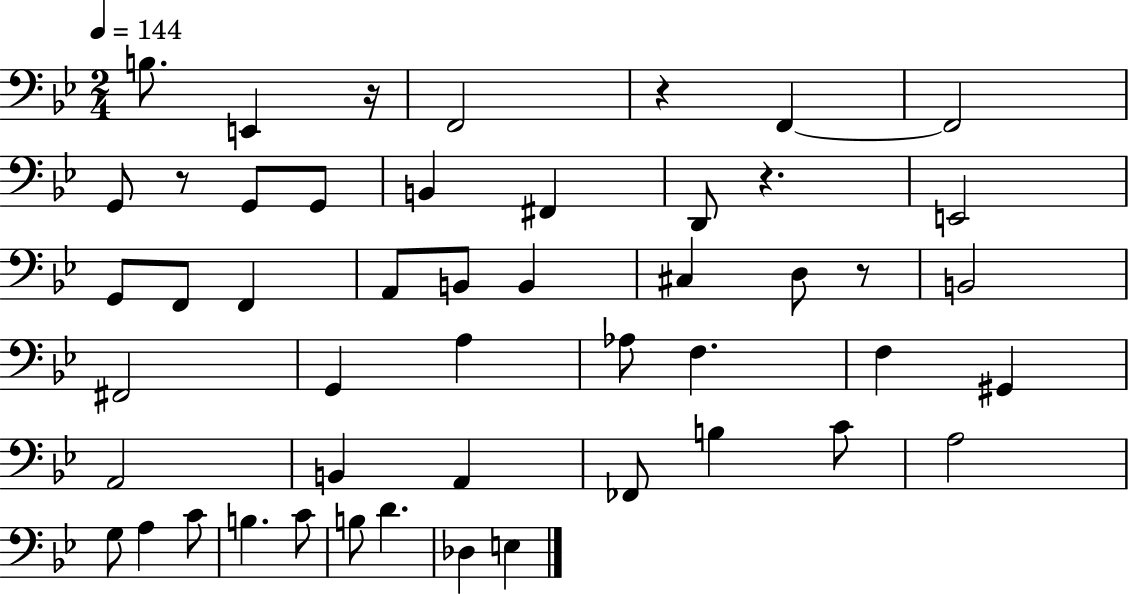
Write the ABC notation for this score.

X:1
T:
M:2/4
L:1/8
Q:1/4=144
K:Bb clef=bass
=B,3/2 =E,,2 z/2 | F,,4 | z2 F,,2- | F,,4 |
G,, z G,, G,, | =B,,2 ^F,,2 | D,, z3 | =E,,4 |
G,, F,, F,,2 | A,, =B,, =B,,2 | ^C,2 D, z | =B,,4 |
^F,,4 | G,,2 A,2 | _A, F,3 | F,2 ^G,,2 |
A,,4 | =B,,2 A,,2 | _F,, =B,2 C | A,4 |
G, A,2 C | =B,3 C | =B, D3 | _D,2 =E,2 |]